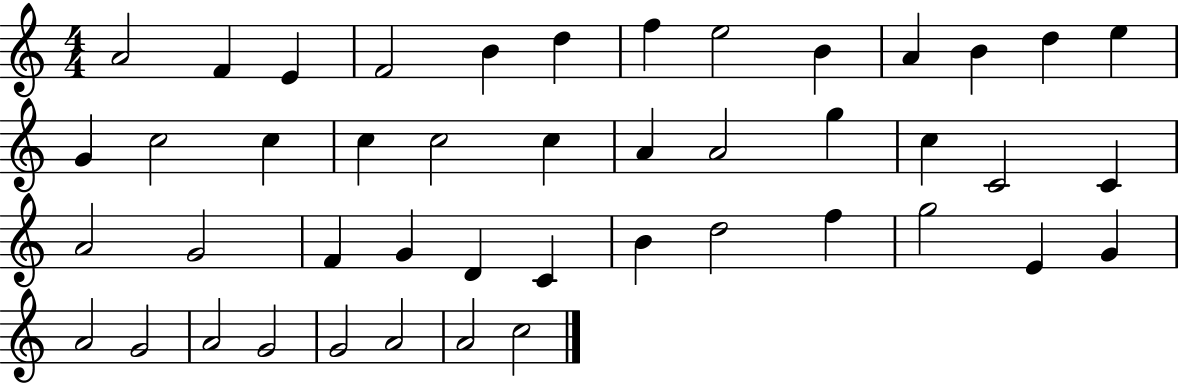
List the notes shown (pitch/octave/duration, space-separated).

A4/h F4/q E4/q F4/h B4/q D5/q F5/q E5/h B4/q A4/q B4/q D5/q E5/q G4/q C5/h C5/q C5/q C5/h C5/q A4/q A4/h G5/q C5/q C4/h C4/q A4/h G4/h F4/q G4/q D4/q C4/q B4/q D5/h F5/q G5/h E4/q G4/q A4/h G4/h A4/h G4/h G4/h A4/h A4/h C5/h